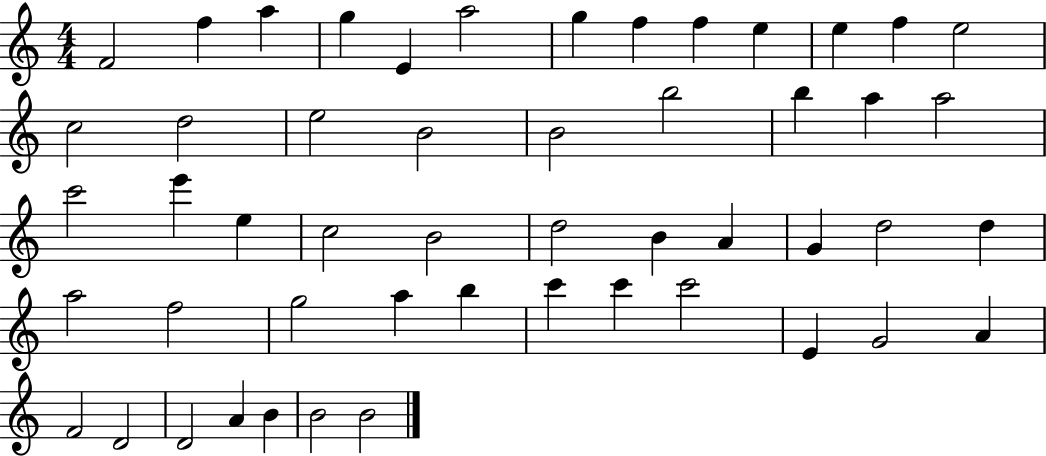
F4/h F5/q A5/q G5/q E4/q A5/h G5/q F5/q F5/q E5/q E5/q F5/q E5/h C5/h D5/h E5/h B4/h B4/h B5/h B5/q A5/q A5/h C6/h E6/q E5/q C5/h B4/h D5/h B4/q A4/q G4/q D5/h D5/q A5/h F5/h G5/h A5/q B5/q C6/q C6/q C6/h E4/q G4/h A4/q F4/h D4/h D4/h A4/q B4/q B4/h B4/h